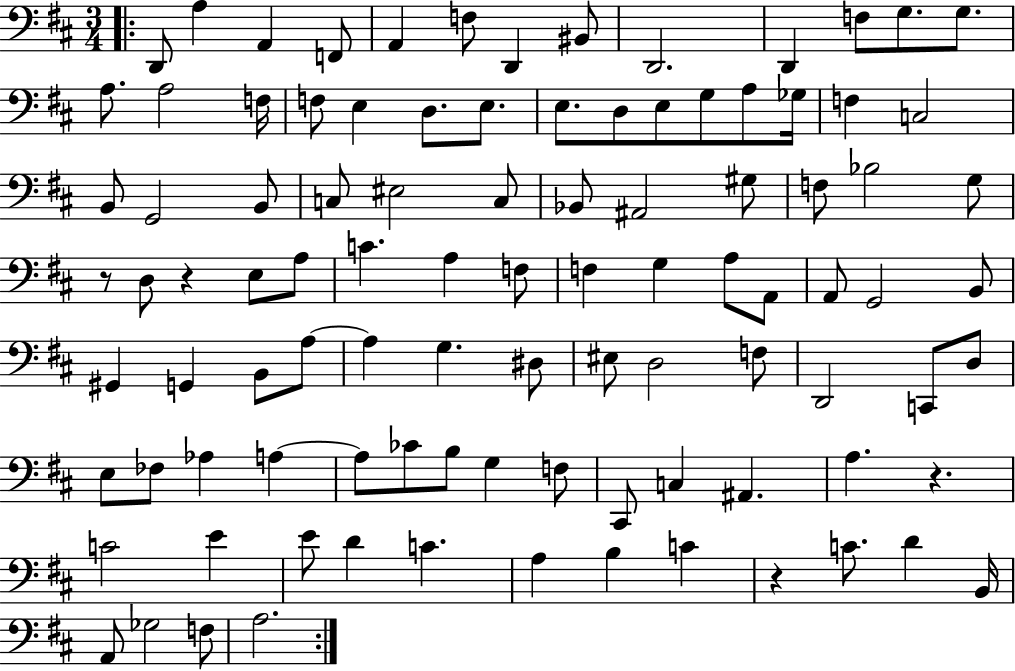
D2/e A3/q A2/q F2/e A2/q F3/e D2/q B#2/e D2/h. D2/q F3/e G3/e. G3/e. A3/e. A3/h F3/s F3/e E3/q D3/e. E3/e. E3/e. D3/e E3/e G3/e A3/e Gb3/s F3/q C3/h B2/e G2/h B2/e C3/e E#3/h C3/e Bb2/e A#2/h G#3/e F3/e Bb3/h G3/e R/e D3/e R/q E3/e A3/e C4/q. A3/q F3/e F3/q G3/q A3/e A2/e A2/e G2/h B2/e G#2/q G2/q B2/e A3/e A3/q G3/q. D#3/e E#3/e D3/h F3/e D2/h C2/e D3/e E3/e Fb3/e Ab3/q A3/q A3/e Cb4/e B3/e G3/q F3/e C#2/e C3/q A#2/q. A3/q. R/q. C4/h E4/q E4/e D4/q C4/q. A3/q B3/q C4/q R/q C4/e. D4/q B2/s A2/e Gb3/h F3/e A3/h.